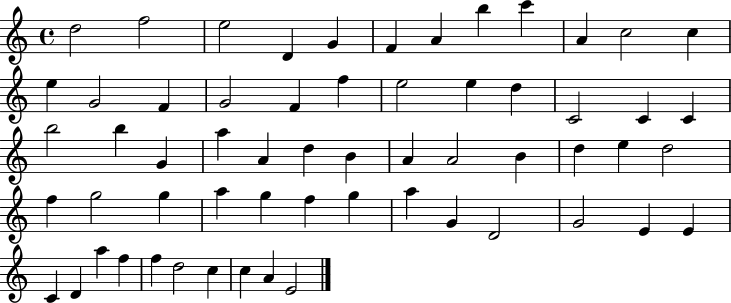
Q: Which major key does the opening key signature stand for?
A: C major